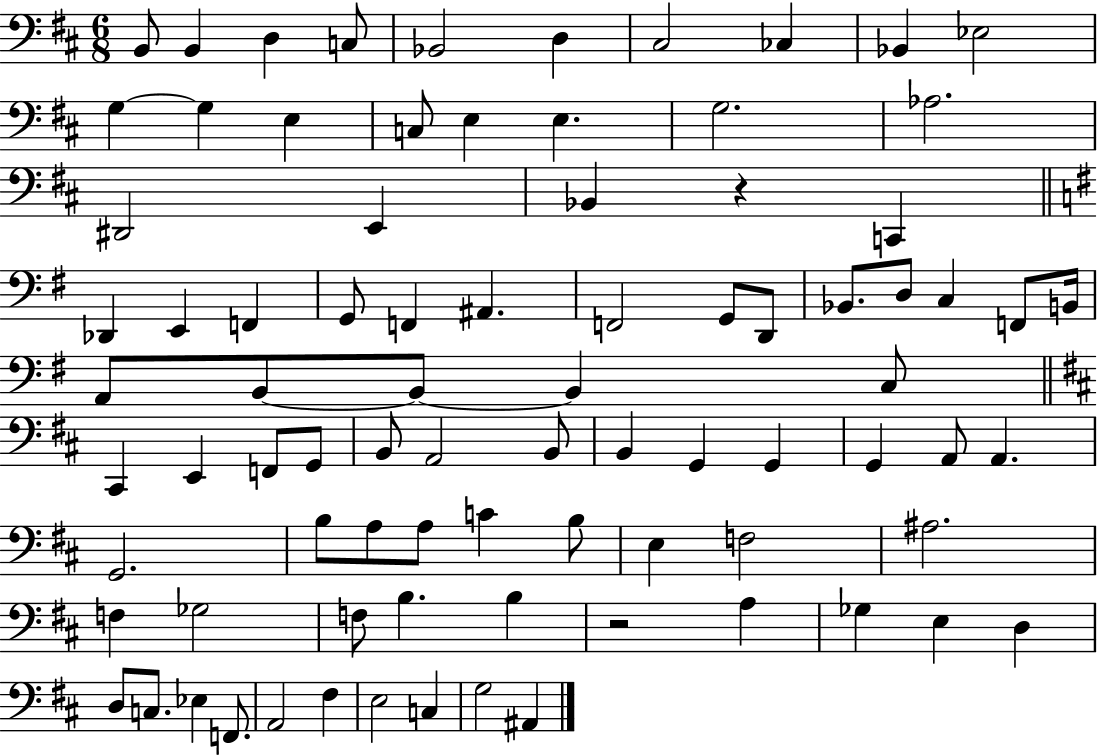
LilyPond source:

{
  \clef bass
  \numericTimeSignature
  \time 6/8
  \key d \major
  b,8 b,4 d4 c8 | bes,2 d4 | cis2 ces4 | bes,4 ees2 | \break g4~ g4 e4 | c8 e4 e4. | g2. | aes2. | \break dis,2 e,4 | bes,4 r4 c,4 | \bar "||" \break \key e \minor des,4 e,4 f,4 | g,8 f,4 ais,4. | f,2 g,8 d,8 | bes,8. d8 c4 f,8 b,16 | \break a,8 b,8~ b,8~ b,4 c8 | \bar "||" \break \key d \major cis,4 e,4 f,8 g,8 | b,8 a,2 b,8 | b,4 g,4 g,4 | g,4 a,8 a,4. | \break g,2. | b8 a8 a8 c'4 b8 | e4 f2 | ais2. | \break f4 ges2 | f8 b4. b4 | r2 a4 | ges4 e4 d4 | \break d8 c8. ees4 f,8. | a,2 fis4 | e2 c4 | g2 ais,4 | \break \bar "|."
}